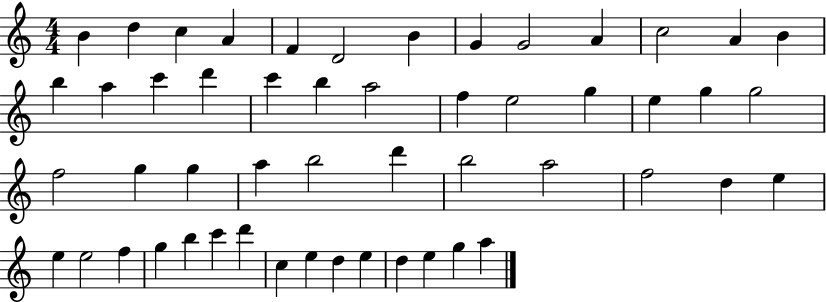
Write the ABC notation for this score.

X:1
T:
M:4/4
L:1/8
K:C
B2 d2 c2 A2 | F2 D4 B2 | G2 G4 A2 | c4 A2 B2 |
b2 a2 c'2 d'2 | c'2 b2 a4 | f2 e4 g2 | e2 g2 g4 |
f4 g2 g2 | a2 b4 d'2 | b4 a4 | f4 d2 e2 |
e2 e4 f2 | g2 b2 c'2 d'2 | c2 e2 d2 e2 | d2 e2 g2 a2 |]